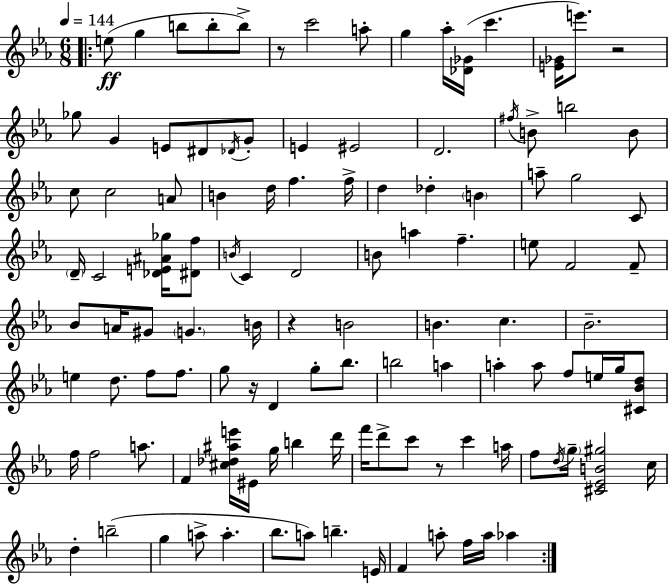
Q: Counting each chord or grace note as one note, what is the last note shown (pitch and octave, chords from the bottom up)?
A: Ab5